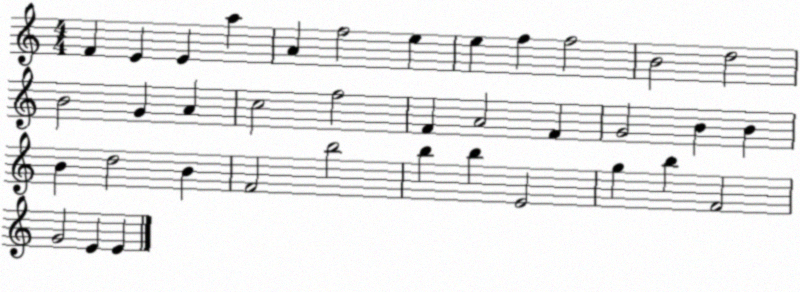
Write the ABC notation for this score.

X:1
T:
M:4/4
L:1/8
K:C
F2 E2 E2 a2 | A2 f4 e2 | e2 f2 f4 | B4 d4 |
B4 G2 A2 | c4 f4 | F2 A4 F2 | G4 B2 B2 |
B2 d4 B2 | F4 b4 | b2 b2 E4 | g2 b2 F4 |
G4 E2 E2 |]